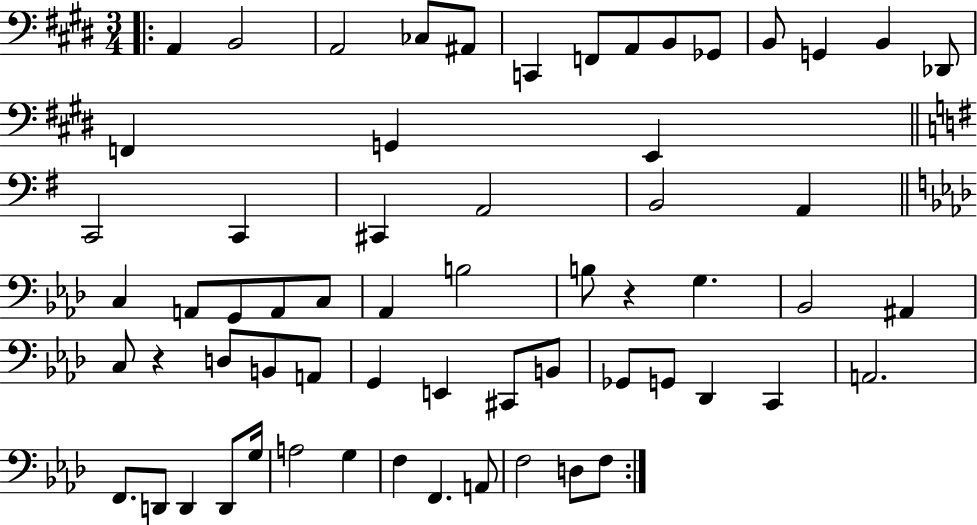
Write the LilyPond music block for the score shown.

{
  \clef bass
  \numericTimeSignature
  \time 3/4
  \key e \major
  \repeat volta 2 { \bar ".|:" a,4 b,2 | a,2 ces8 ais,8 | c,4 f,8 a,8 b,8 ges,8 | b,8 g,4 b,4 des,8 | \break f,4 g,4 e,4 | \bar "||" \break \key g \major c,2 c,4 | cis,4 a,2 | b,2 a,4 | \bar "||" \break \key f \minor c4 a,8 g,8 a,8 c8 | aes,4 b2 | b8 r4 g4. | bes,2 ais,4 | \break c8 r4 d8 b,8 a,8 | g,4 e,4 cis,8 b,8 | ges,8 g,8 des,4 c,4 | a,2. | \break f,8. d,8 d,4 d,8 g16 | a2 g4 | f4 f,4. a,8 | f2 d8 f8 | \break }
}